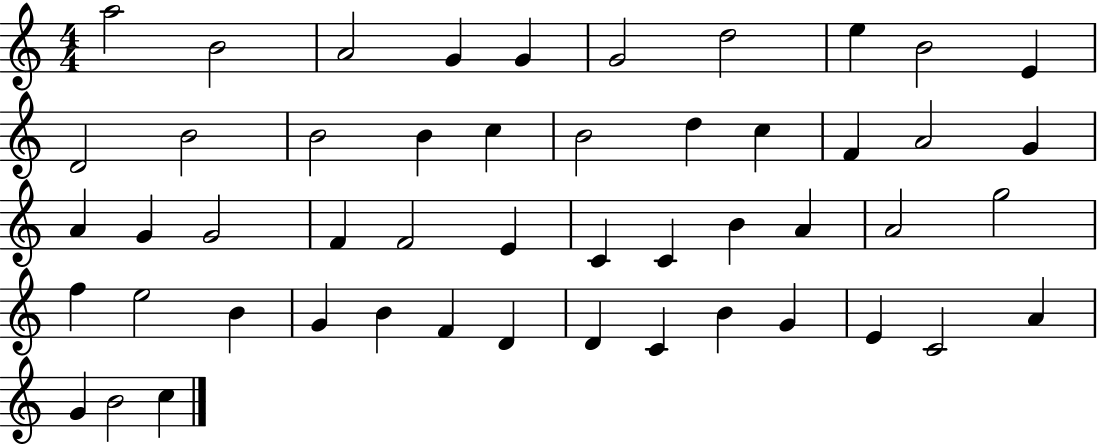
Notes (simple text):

A5/h B4/h A4/h G4/q G4/q G4/h D5/h E5/q B4/h E4/q D4/h B4/h B4/h B4/q C5/q B4/h D5/q C5/q F4/q A4/h G4/q A4/q G4/q G4/h F4/q F4/h E4/q C4/q C4/q B4/q A4/q A4/h G5/h F5/q E5/h B4/q G4/q B4/q F4/q D4/q D4/q C4/q B4/q G4/q E4/q C4/h A4/q G4/q B4/h C5/q